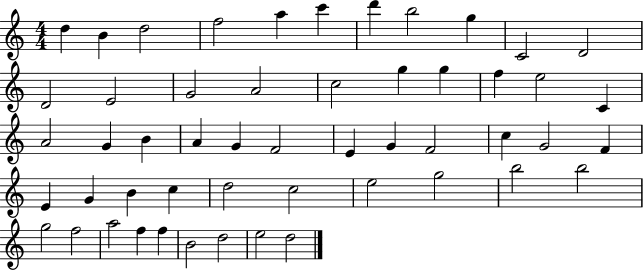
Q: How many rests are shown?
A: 0